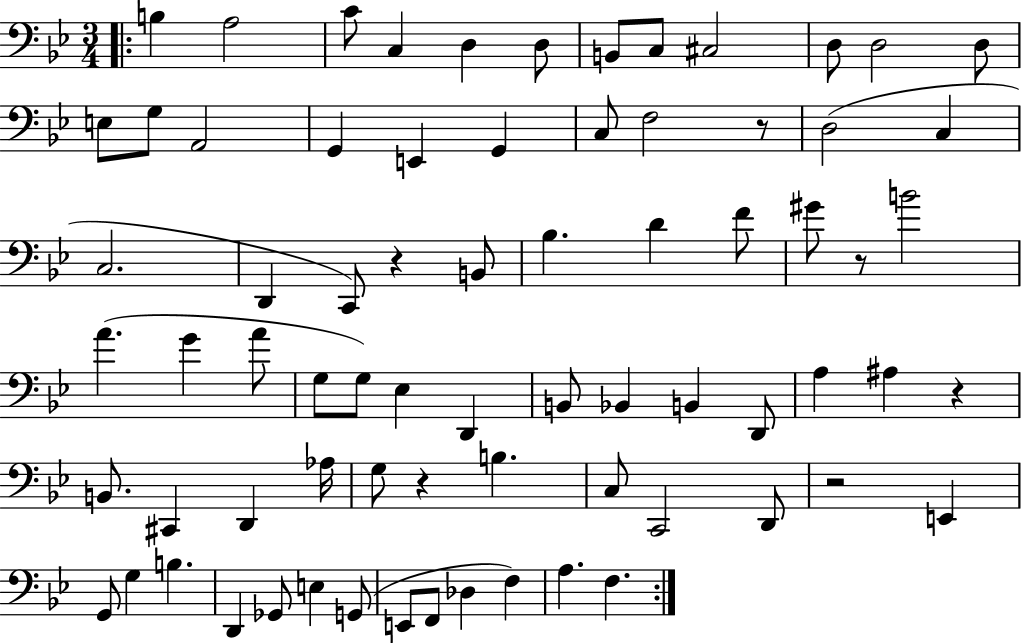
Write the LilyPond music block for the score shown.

{
  \clef bass
  \numericTimeSignature
  \time 3/4
  \key bes \major
  \repeat volta 2 { \bar ".|:" b4 a2 | c'8 c4 d4 d8 | b,8 c8 cis2 | d8 d2 d8 | \break e8 g8 a,2 | g,4 e,4 g,4 | c8 f2 r8 | d2( c4 | \break c2. | d,4 c,8) r4 b,8 | bes4. d'4 f'8 | gis'8 r8 b'2 | \break a'4.( g'4 a'8 | g8 g8) ees4 d,4 | b,8 bes,4 b,4 d,8 | a4 ais4 r4 | \break b,8. cis,4 d,4 aes16 | g8 r4 b4. | c8 c,2 d,8 | r2 e,4 | \break g,8 g4 b4. | d,4 ges,8 e4 g,8( | e,8 f,8 des4 f4) | a4. f4. | \break }
}